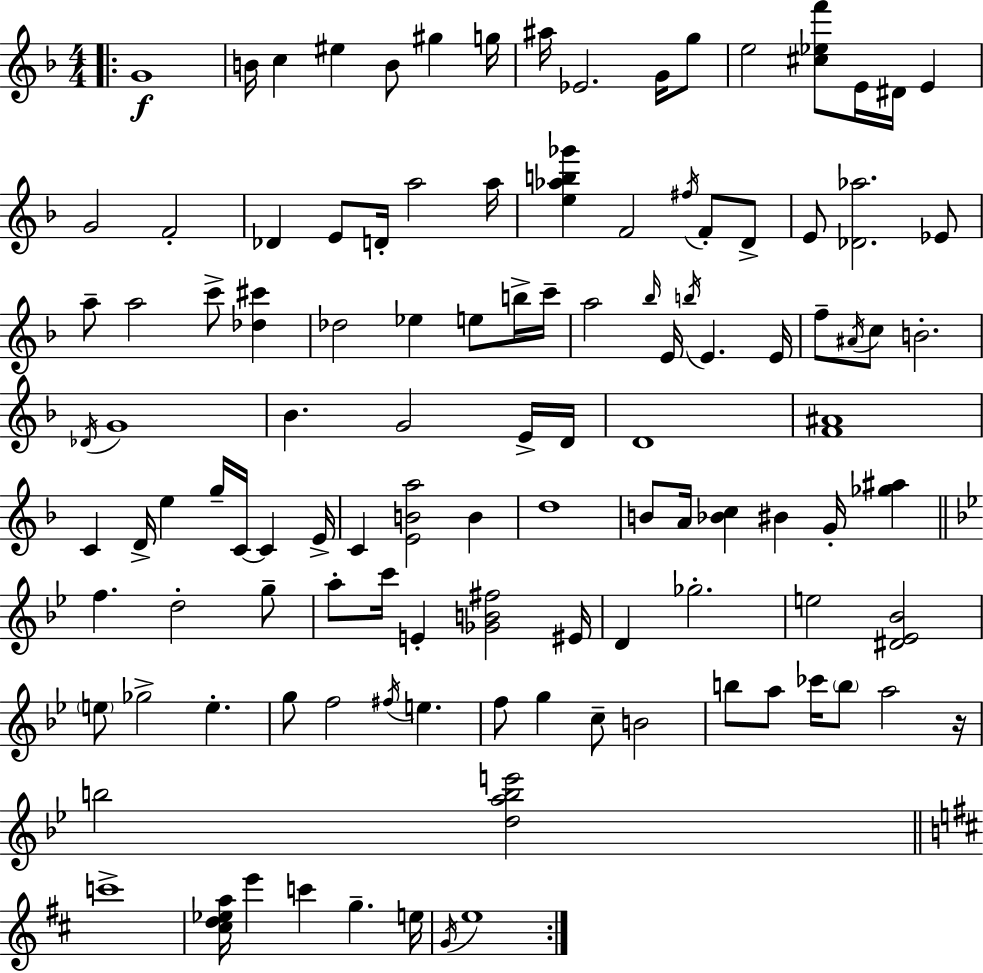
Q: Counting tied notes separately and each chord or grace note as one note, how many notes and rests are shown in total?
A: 114